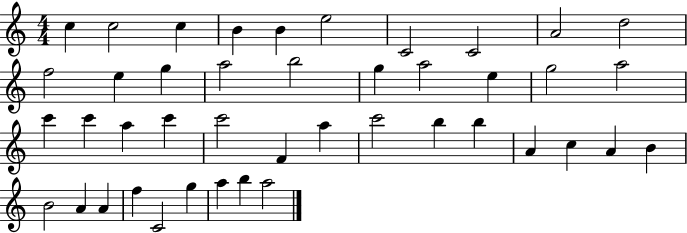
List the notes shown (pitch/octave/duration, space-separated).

C5/q C5/h C5/q B4/q B4/q E5/h C4/h C4/h A4/h D5/h F5/h E5/q G5/q A5/h B5/h G5/q A5/h E5/q G5/h A5/h C6/q C6/q A5/q C6/q C6/h F4/q A5/q C6/h B5/q B5/q A4/q C5/q A4/q B4/q B4/h A4/q A4/q F5/q C4/h G5/q A5/q B5/q A5/h